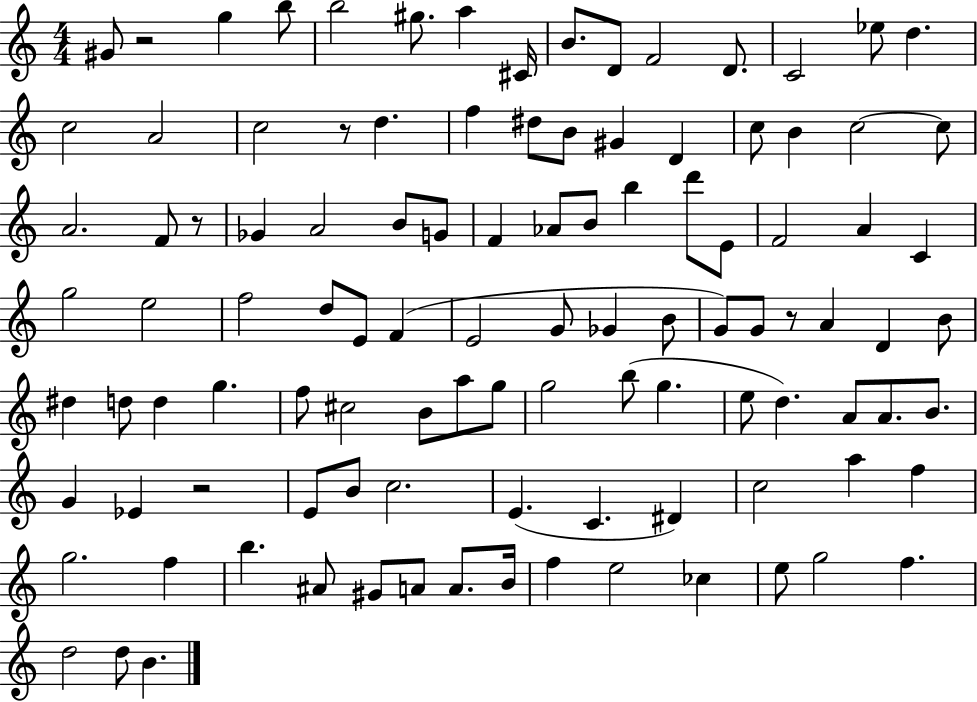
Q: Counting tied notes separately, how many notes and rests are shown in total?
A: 107